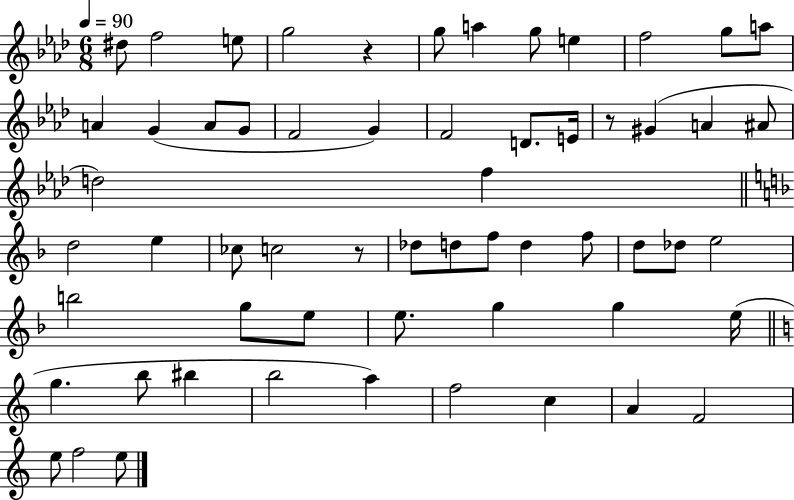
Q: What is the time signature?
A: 6/8